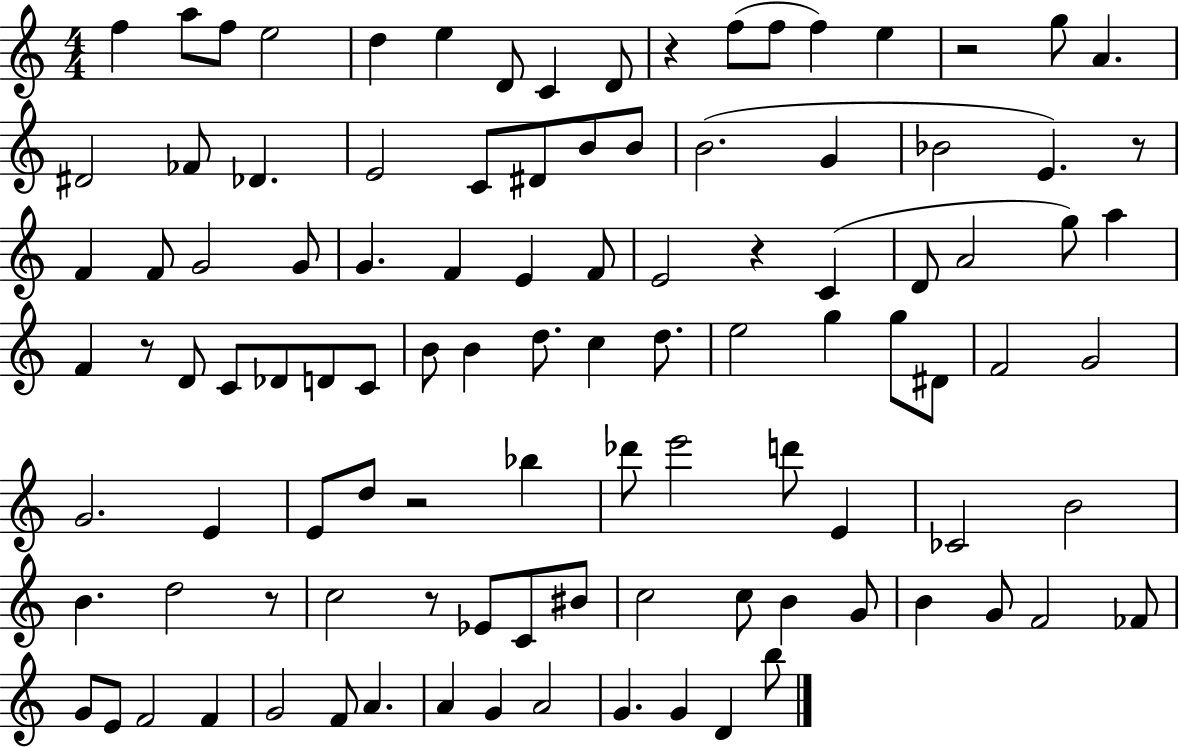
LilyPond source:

{
  \clef treble
  \numericTimeSignature
  \time 4/4
  \key c \major
  f''4 a''8 f''8 e''2 | d''4 e''4 d'8 c'4 d'8 | r4 f''8( f''8 f''4) e''4 | r2 g''8 a'4. | \break dis'2 fes'8 des'4. | e'2 c'8 dis'8 b'8 b'8 | b'2.( g'4 | bes'2 e'4.) r8 | \break f'4 f'8 g'2 g'8 | g'4. f'4 e'4 f'8 | e'2 r4 c'4( | d'8 a'2 g''8) a''4 | \break f'4 r8 d'8 c'8 des'8 d'8 c'8 | b'8 b'4 d''8. c''4 d''8. | e''2 g''4 g''8 dis'8 | f'2 g'2 | \break g'2. e'4 | e'8 d''8 r2 bes''4 | des'''8 e'''2 d'''8 e'4 | ces'2 b'2 | \break b'4. d''2 r8 | c''2 r8 ees'8 c'8 bis'8 | c''2 c''8 b'4 g'8 | b'4 g'8 f'2 fes'8 | \break g'8 e'8 f'2 f'4 | g'2 f'8 a'4. | a'4 g'4 a'2 | g'4. g'4 d'4 b''8 | \break \bar "|."
}